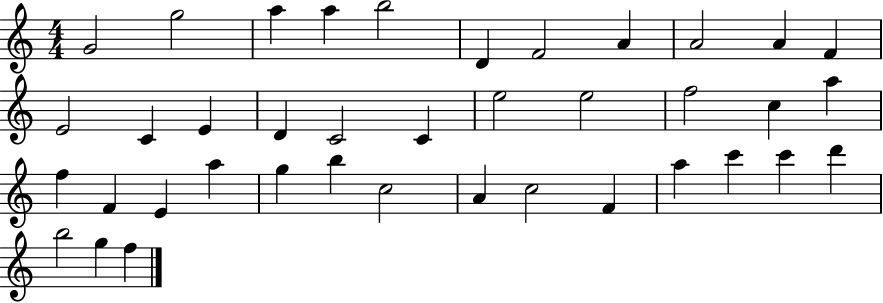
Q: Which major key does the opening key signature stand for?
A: C major